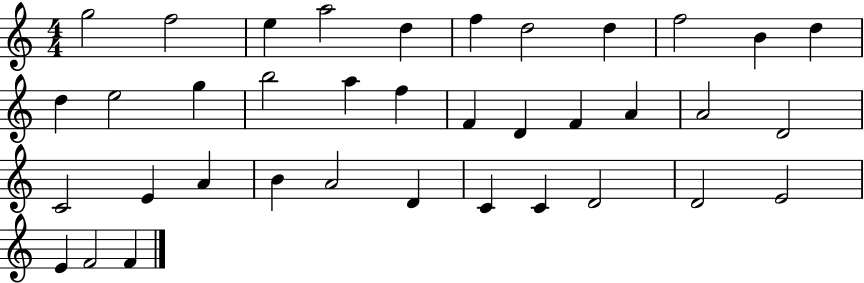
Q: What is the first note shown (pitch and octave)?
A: G5